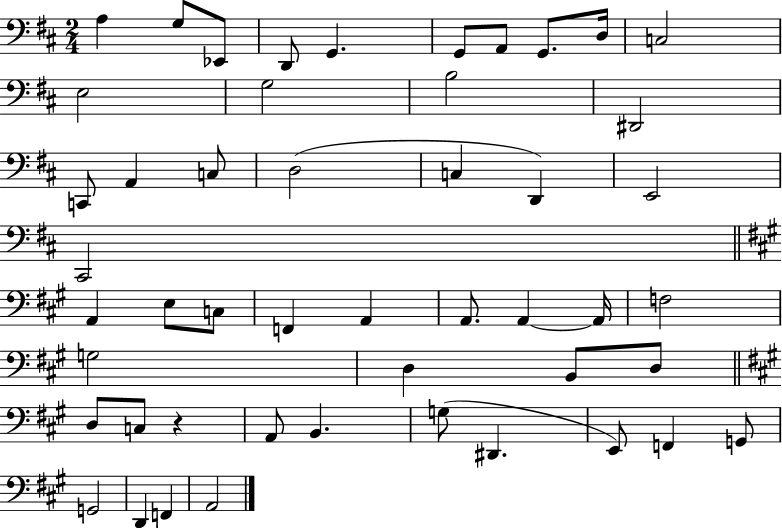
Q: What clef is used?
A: bass